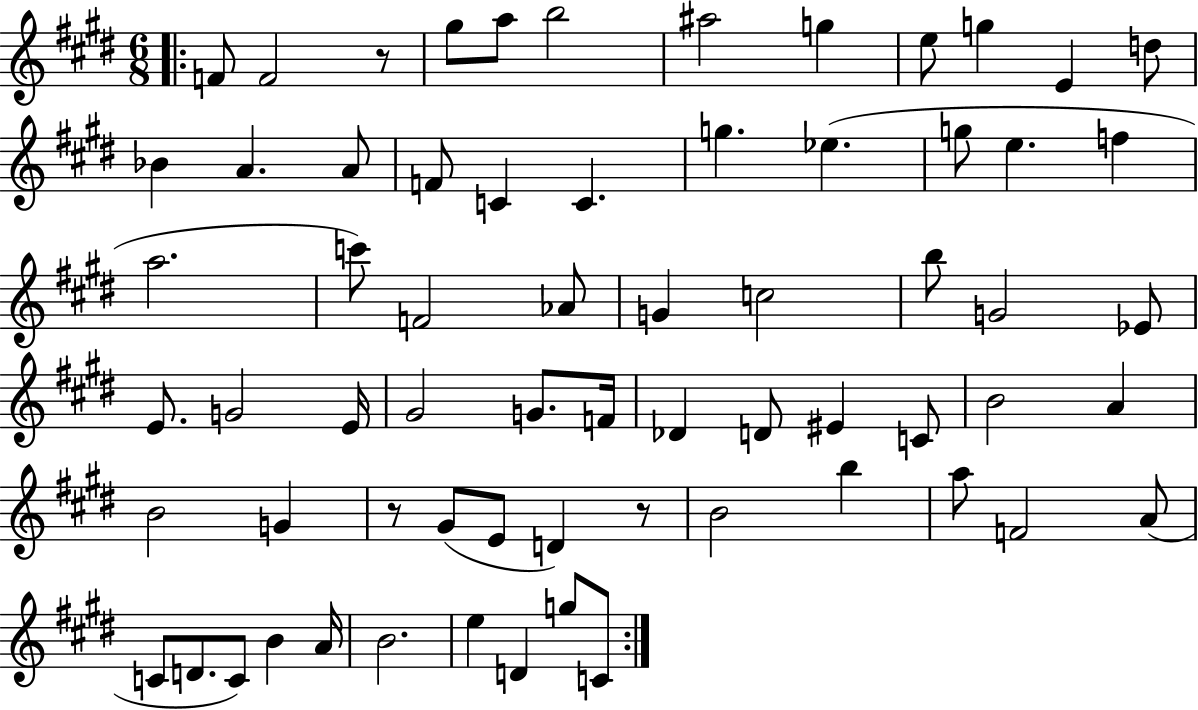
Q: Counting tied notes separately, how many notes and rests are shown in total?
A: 66